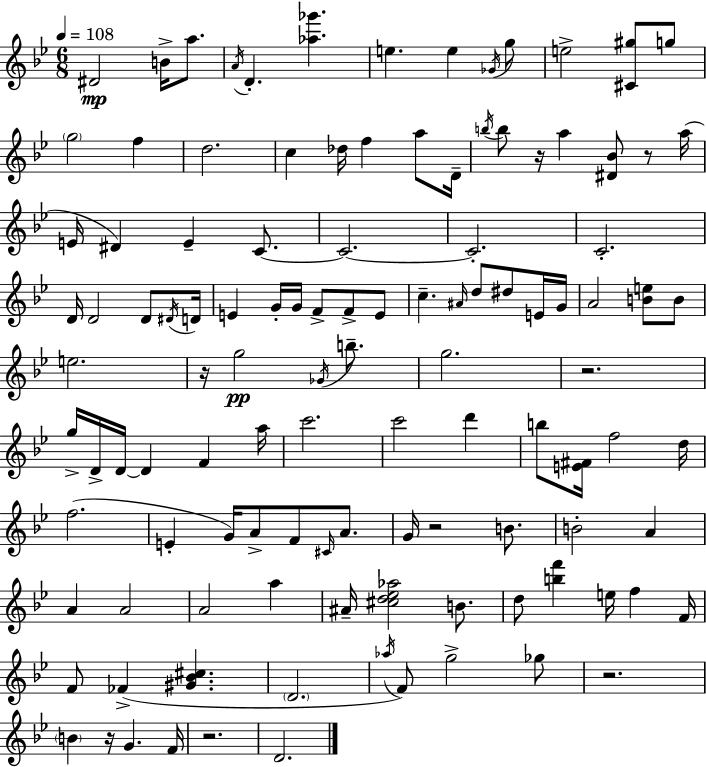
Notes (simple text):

D#4/h B4/s A5/e. {A4/s} D4/q. [Ab5,Gb6]/q. E5/q. E5/q {Gb4/s} G5/e E5/h [C#4,G#5]/e G5/e G5/h F5/q D5/h. C5/q Db5/s F5/q A5/e D4/s {B5/s} B5/e R/s A5/q [D#4,Bb4]/e R/e A5/s E4/s D#4/q E4/q C4/e. C4/h. C4/h. C4/h. D4/s D4/h D4/e {D#4/s} D4/s E4/q G4/s G4/s F4/e F4/e E4/e C5/q. {A#4/s} D5/e D#5/e E4/s G4/s A4/h [B4,E5]/e B4/e E5/h. R/s G5/h {Gb4/s} B5/e. G5/h. R/h. G5/s D4/s D4/s D4/q F4/q A5/s C6/h. C6/h D6/q B5/e [E4,F#4]/s F5/h D5/s F5/h. E4/q G4/s A4/e F4/e {C#4/s} A4/e. G4/s R/h B4/e. B4/h A4/q A4/q A4/h A4/h A5/q A#4/s [C#5,D5,Eb5,Ab5]/h B4/e. D5/e [B5,F6]/q E5/s F5/q F4/s F4/e Fb4/q [G#4,Bb4,C#5]/q. D4/h. {Ab5/s} F4/e G5/h Gb5/e R/h. B4/q R/s G4/q. F4/s R/h. D4/h.